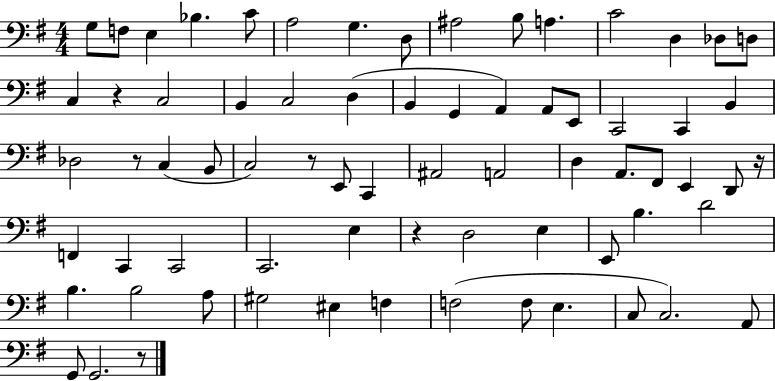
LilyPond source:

{
  \clef bass
  \numericTimeSignature
  \time 4/4
  \key g \major
  g8 f8 e4 bes4. c'8 | a2 g4. d8 | ais2 b8 a4. | c'2 d4 des8 d8 | \break c4 r4 c2 | b,4 c2 d4( | b,4 g,4 a,4) a,8 e,8 | c,2 c,4 b,4 | \break des2 r8 c4( b,8 | c2) r8 e,8 c,4 | ais,2 a,2 | d4 a,8. fis,8 e,4 d,8 r16 | \break f,4 c,4 c,2 | c,2. e4 | r4 d2 e4 | e,8 b4. d'2 | \break b4. b2 a8 | gis2 eis4 f4 | f2( f8 e4. | c8 c2.) a,8 | \break g,8 g,2. r8 | \bar "|."
}